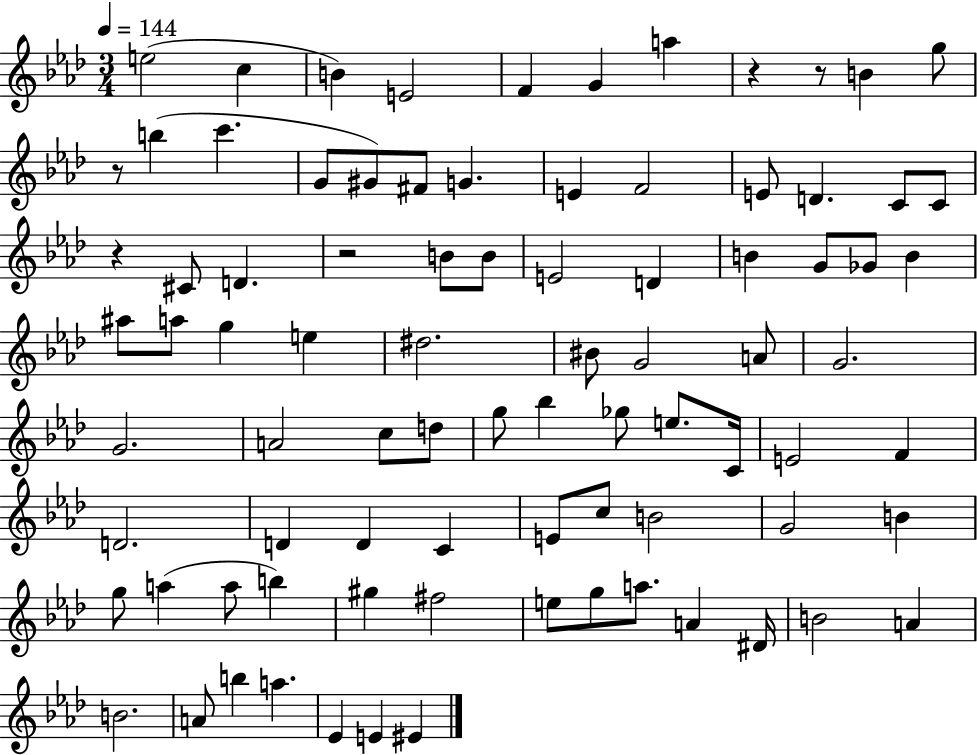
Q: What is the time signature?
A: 3/4